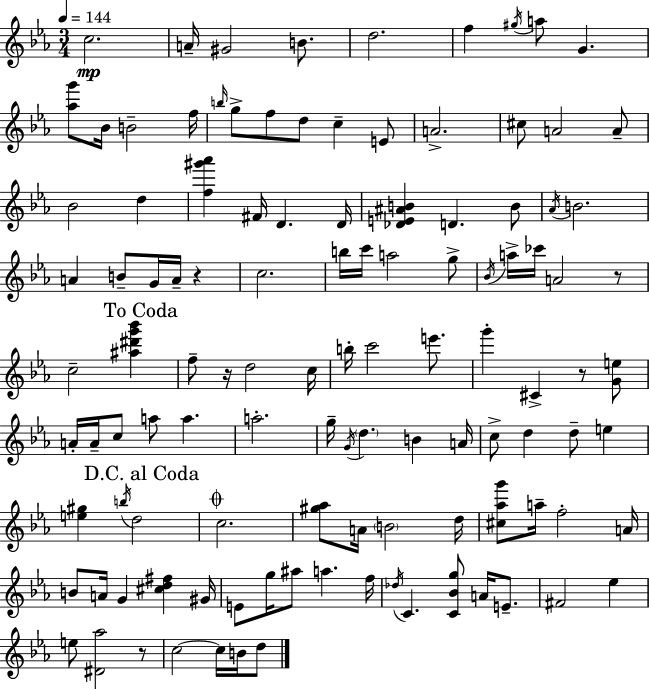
{
  \clef treble
  \numericTimeSignature
  \time 3/4
  \key ees \major
  \tempo 4 = 144
  c''2.\mp | a'16-- gis'2 b'8. | d''2. | f''4 \acciaccatura { gis''16 } a''8 g'4. | \break <aes'' g'''>8 bes'16 b'2-- f''16 | \grace { b''16 } g''8-> f''8 d''8 c''4-- e'8 | a'2.-> | cis''8 a'2 a'8-- | \break bes'2 d''4 | <f'' gis''' aes'''>4 fis'16 d'4. d'16 | <des' e' ais' b'>4 d'4. b'8 | \acciaccatura { aes'16 } b'2. | \break a'4 b'8-- g'16 a'16-- r4 | c''2. | b''16 c'''16 a''2 g''8-> | \acciaccatura { bes'16 } a''16-> ces'''16 a'2 r8 | \break c''2-- <ais'' dis''' g''' bes'''>4 | \once \override Score.RehearsalMark.break-visibility = #begin-of-line-invisible \once \override Score.RehearsalMark.self-alignment-X = #RIGHT \mark "To Coda" f''8-- r16 d''2 c''16 | b''16-. c'''2 e'''8. | g'''4-. cis'4-> r8 <g' e''>8 | \break a'16-. a'16-- c''8 a''8 a''4. | a''2.-. | g''16-- \acciaccatura { g'16 } \parenthesize d''4. b'4 a'16 | c''8-> d''4 d''8-- e''4 | \break <e'' gis''>4 \acciaccatura { b''16 } d''2 | \once \override Score.RehearsalMark.break-visibility = #begin-of-line-invisible \once \override Score.RehearsalMark.self-alignment-X = #RIGHT \mark "D.C. al Coda" <>^\markup { \musicglyph "scripts.coda" } c''2. | <gis'' aes''>8 a'16 \parenthesize b'2 d''16 | <cis'' aes'' g'''>8 a''16-- f''2-. a'16 | \break b'8 a'16 g'4 <cis'' d'' fis''>4 gis'16 | e'8 g''16 ais''8 a''4. f''16 | \acciaccatura { des''16 } c'4. <c' bes' g''>8 a'16 e'8.-- | fis'2 ees''4 | \break e''8 <dis' aes''>2 r8 | c''2~ c''16 b'16 d''8 | \bar "|."
}